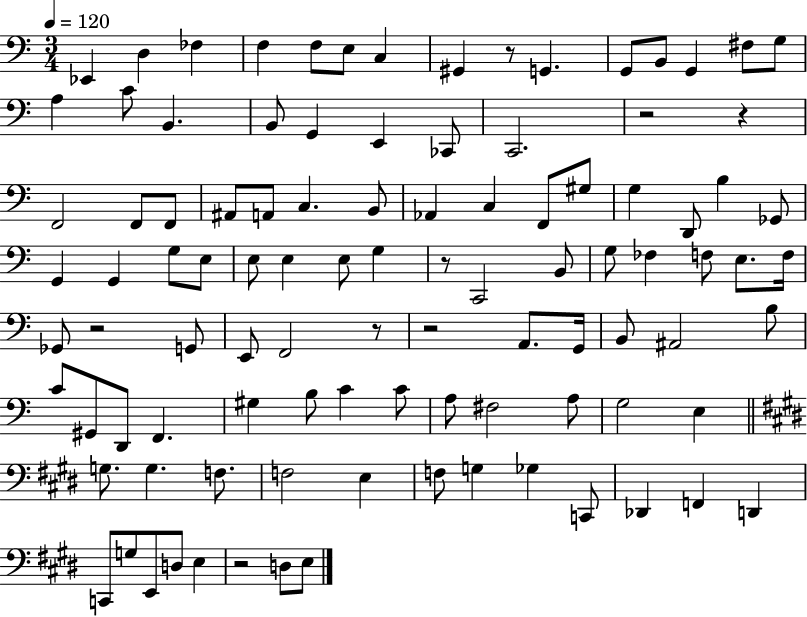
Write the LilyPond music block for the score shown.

{
  \clef bass
  \numericTimeSignature
  \time 3/4
  \key c \major
  \tempo 4 = 120
  ees,4 d4 fes4 | f4 f8 e8 c4 | gis,4 r8 g,4. | g,8 b,8 g,4 fis8 g8 | \break a4 c'8 b,4. | b,8 g,4 e,4 ces,8 | c,2. | r2 r4 | \break f,2 f,8 f,8 | ais,8 a,8 c4. b,8 | aes,4 c4 f,8 gis8 | g4 d,8 b4 ges,8 | \break g,4 g,4 g8 e8 | e8 e4 e8 g4 | r8 c,2 b,8 | g8 fes4 f8 e8. f16 | \break ges,8 r2 g,8 | e,8 f,2 r8 | r2 a,8. g,16 | b,8 ais,2 b8 | \break c'8 gis,8 d,8 f,4. | gis4 b8 c'4 c'8 | a8 fis2 a8 | g2 e4 | \break \bar "||" \break \key e \major g8. g4. f8. | f2 e4 | f8 g4 ges4 c,8 | des,4 f,4 d,4 | \break c,8 g8 e,8 d8 e4 | r2 d8 e8 | \bar "|."
}